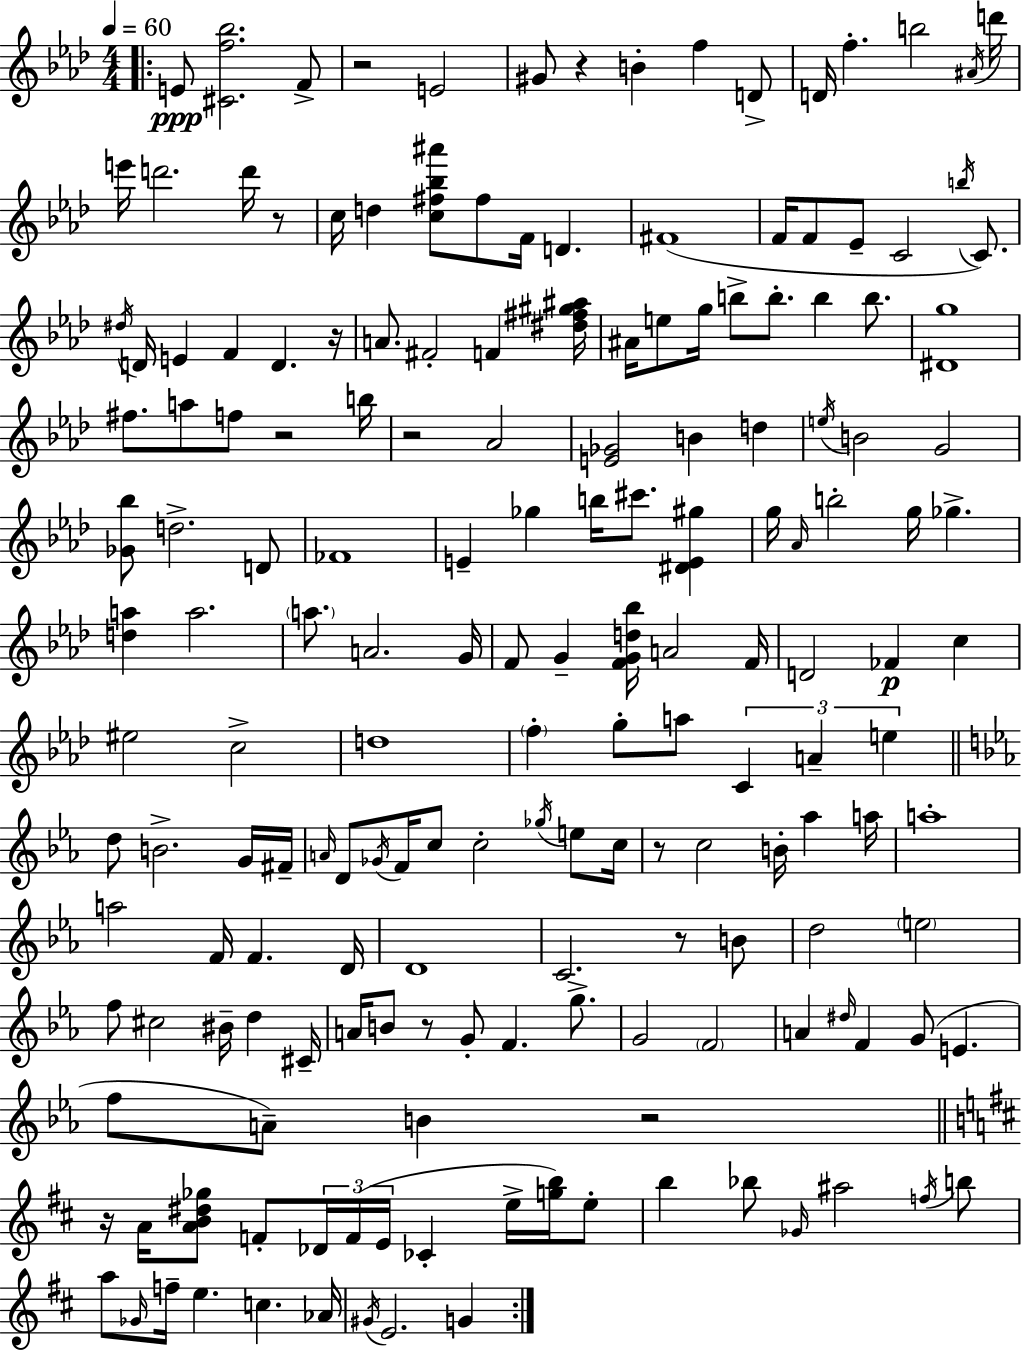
{
  \clef treble
  \numericTimeSignature
  \time 4/4
  \key aes \major
  \tempo 4 = 60
  \repeat volta 2 { \bar ".|:" e'8\ppp <cis' f'' bes''>2. f'8-> | r2 e'2 | gis'8 r4 b'4-. f''4 d'8-> | d'16 f''4.-. b''2 \acciaccatura { ais'16 } d'''16 | \break e'''16 d'''2. d'''16 r8 | c''16 d''4 <c'' fis'' bes'' ais'''>8 fis''8 f'16 d'4. | fis'1( | f'16 f'8 ees'8-- c'2 \acciaccatura { b''16 }) c'8. | \break \acciaccatura { dis''16 } d'16 e'4 f'4 d'4. r16 | a'8. fis'2-. f'4 <dis'' fis'' gis'' ais''>16 | ais'16 e''8 g''16 b''8-> b''8.-. b''4 b''8. | <dis' g''>1 | \break fis''8. a''8 f''8 r2 b''16 | r2 aes'2 | <e' ges'>2 b'4 d''4 | \acciaccatura { e''16 } b'2 g'2 | \break <ges' bes''>8 d''2.-> d'8 | fes'1 | e'4-- ges''4 b''16 cis'''8. <dis' e' gis''>4 | g''16 \grace { aes'16 } b''2-. g''16 ges''4.-> | \break <d'' a''>4 a''2. | \parenthesize a''8. a'2. g'16 | f'8 g'4-- <f' g' d'' bes''>16 a'2 f'16 | d'2 fes'4\p c''4 | \break eis''2 c''2-> | d''1 | \parenthesize f''4-. g''8-. a''8 \tuplet 3/2 { c'4 a'4-- e''4 } | \bar "||" \break \key ees \major d''8 b'2.-> g'16 fis'16-- | \grace { a'16 } d'8 \acciaccatura { ges'16 } f'16 c''8 c''2-. \acciaccatura { ges''16 } e''8 c''16 | r8 c''2 b'16-. aes''4 a''16 | a''1-. | \break a''2 f'16 f'4. d'16 | d'1 | c'2. r8 b'8 | d''2 \parenthesize e''2 | \break f''8 cis''2 bis'16-- d''4 cis'16-- | a'16 b'8 r8 g'8-. f'4. g''8.-> | g'2 \parenthesize f'2 | a'4 \grace { dis''16 } f'4 g'8( e'4. | \break f''8 a'8--) b'4 r2 | \bar "||" \break \key d \major r16 a'16 <a' b' dis'' ges''>8 f'8-. \tuplet 3/2 { des'16 f'16( e'16 } ces'4-. e''16-> <g'' b''>16) e''8-. | b''4 bes''8 \grace { ges'16 } ais''2 \acciaccatura { f''16 } b''8 | a''8 \grace { ges'16 } f''16-- e''4. c''4. aes'16 | \acciaccatura { gis'16 } e'2. g'4 | \break }
}